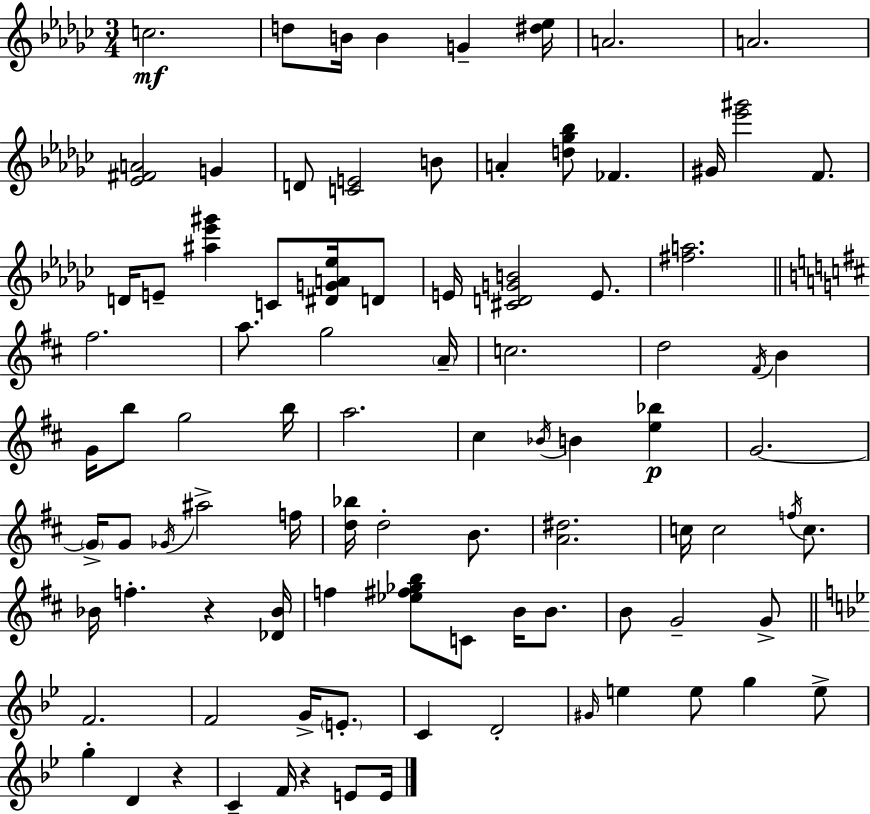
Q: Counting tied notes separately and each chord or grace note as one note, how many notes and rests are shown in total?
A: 91